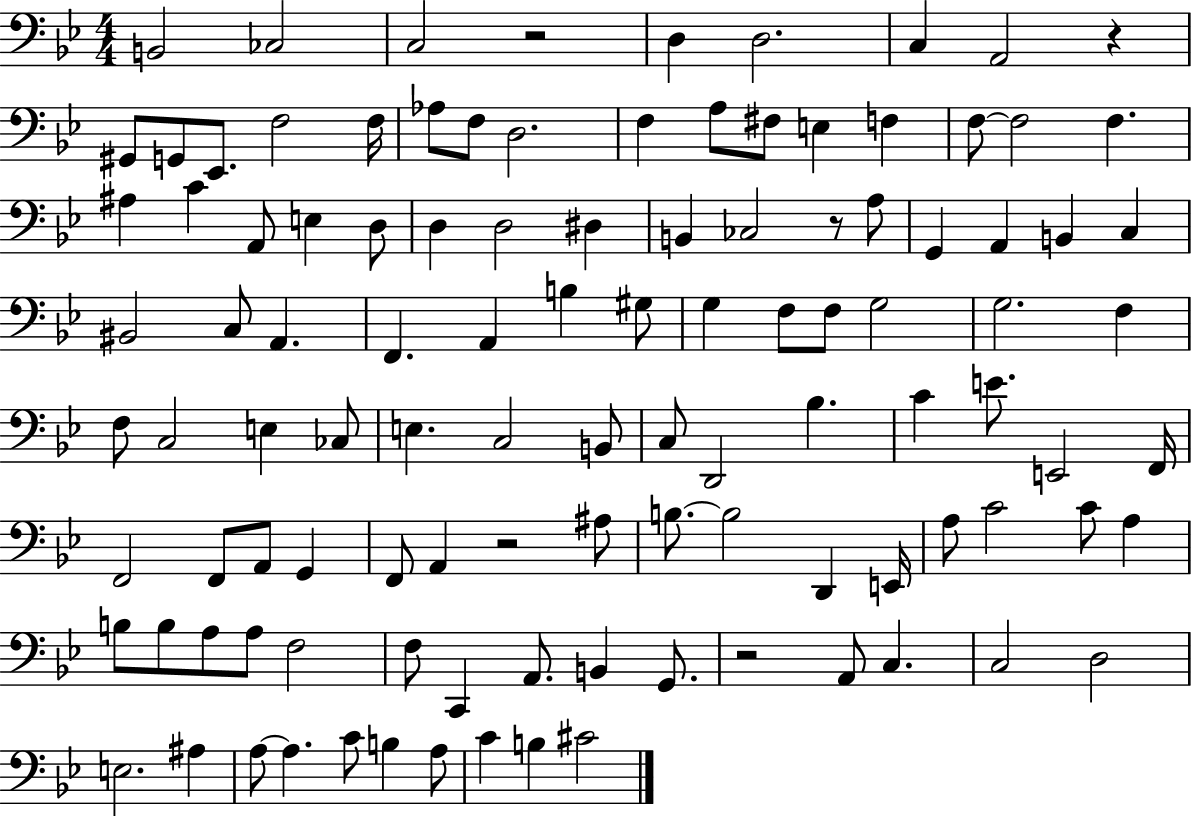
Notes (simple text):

B2/h Cb3/h C3/h R/h D3/q D3/h. C3/q A2/h R/q G#2/e G2/e Eb2/e. F3/h F3/s Ab3/e F3/e D3/h. F3/q A3/e F#3/e E3/q F3/q F3/e F3/h F3/q. A#3/q C4/q A2/e E3/q D3/e D3/q D3/h D#3/q B2/q Cb3/h R/e A3/e G2/q A2/q B2/q C3/q B#2/h C3/e A2/q. F2/q. A2/q B3/q G#3/e G3/q F3/e F3/e G3/h G3/h. F3/q F3/e C3/h E3/q Cb3/e E3/q. C3/h B2/e C3/e D2/h Bb3/q. C4/q E4/e. E2/h F2/s F2/h F2/e A2/e G2/q F2/e A2/q R/h A#3/e B3/e. B3/h D2/q E2/s A3/e C4/h C4/e A3/q B3/e B3/e A3/e A3/e F3/h F3/e C2/q A2/e. B2/q G2/e. R/h A2/e C3/q. C3/h D3/h E3/h. A#3/q A3/e A3/q. C4/e B3/q A3/e C4/q B3/q C#4/h